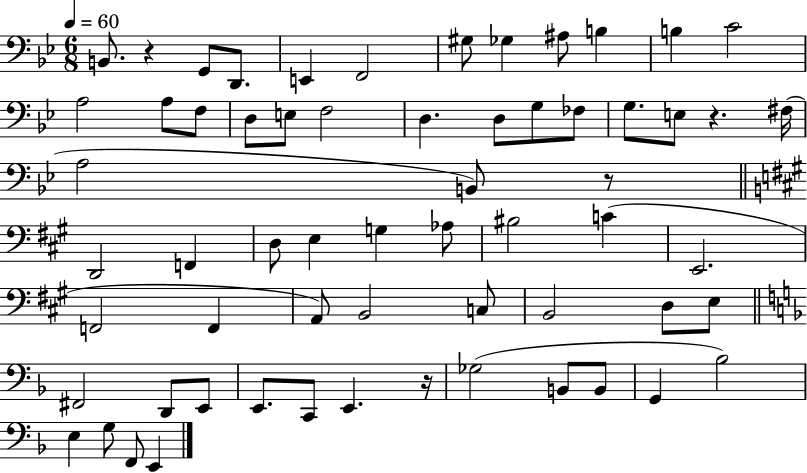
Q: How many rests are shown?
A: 4